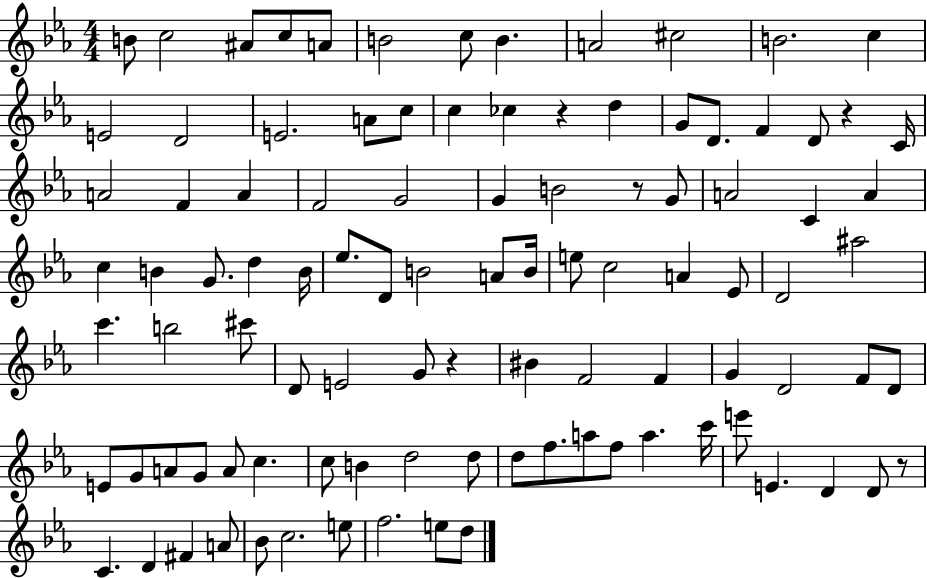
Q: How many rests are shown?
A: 5